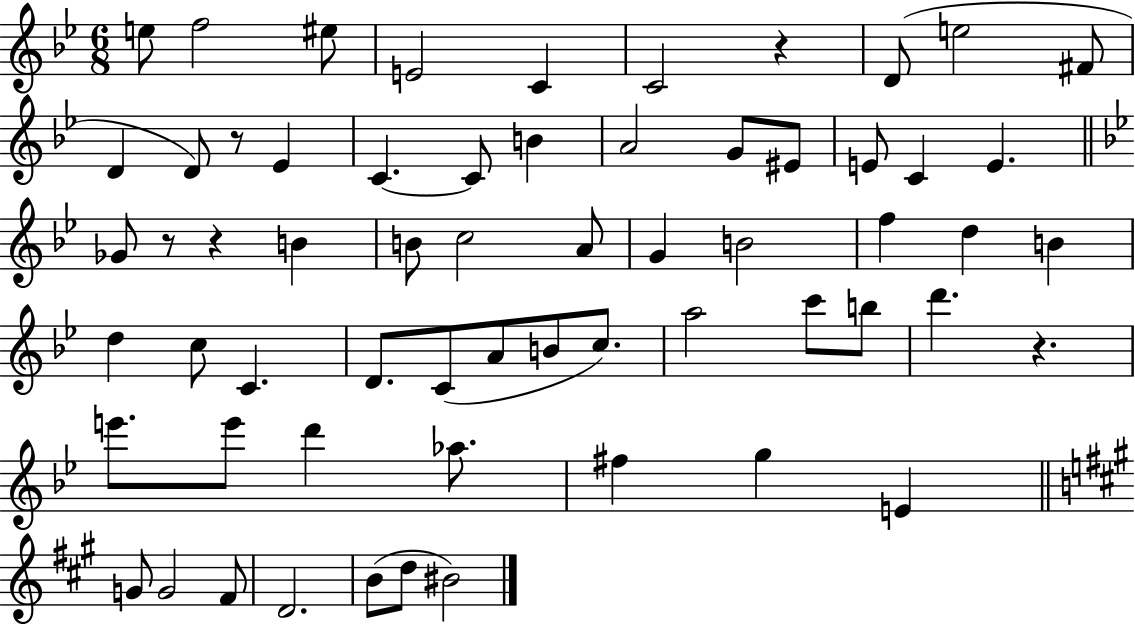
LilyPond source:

{
  \clef treble
  \numericTimeSignature
  \time 6/8
  \key bes \major
  e''8 f''2 eis''8 | e'2 c'4 | c'2 r4 | d'8( e''2 fis'8 | \break d'4 d'8) r8 ees'4 | c'4.~ c'8 b'4 | a'2 g'8 eis'8 | e'8 c'4 e'4. | \break \bar "||" \break \key bes \major ges'8 r8 r4 b'4 | b'8 c''2 a'8 | g'4 b'2 | f''4 d''4 b'4 | \break d''4 c''8 c'4. | d'8. c'8( a'8 b'8 c''8.) | a''2 c'''8 b''8 | d'''4. r4. | \break e'''8. e'''8 d'''4 aes''8. | fis''4 g''4 e'4 | \bar "||" \break \key a \major g'8 g'2 fis'8 | d'2. | b'8( d''8 bis'2) | \bar "|."
}